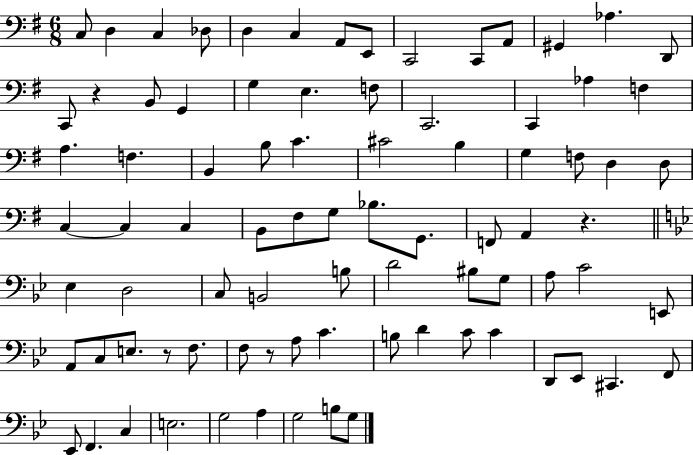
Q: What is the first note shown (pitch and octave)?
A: C3